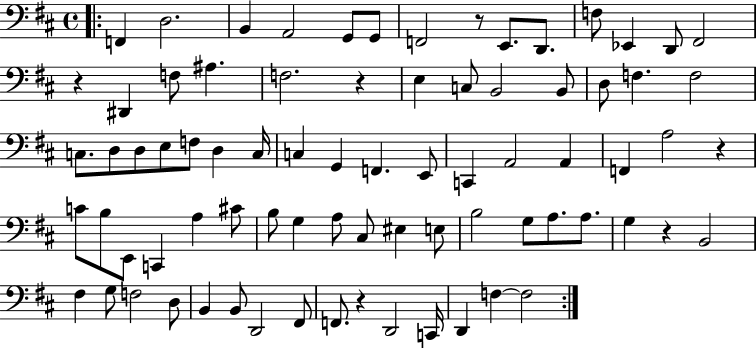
F2/q D3/h. B2/q A2/h G2/e G2/e F2/h R/e E2/e. D2/e. F3/e Eb2/q D2/e F#2/h R/q D#2/q F3/e A#3/q. F3/h. R/q E3/q C3/e B2/h B2/e D3/e F3/q. F3/h C3/e. D3/e D3/e E3/e F3/e D3/q C3/s C3/q G2/q F2/q. E2/e C2/q A2/h A2/q F2/q A3/h R/q C4/e B3/e E2/e C2/q A3/q C#4/e B3/e G3/q A3/e C#3/e E#3/q E3/e B3/h G3/e A3/e. A3/e. G3/q R/q B2/h F#3/q G3/e F3/h D3/e B2/q B2/e D2/h F#2/e F2/e. R/q D2/h C2/s D2/q F3/q F3/h